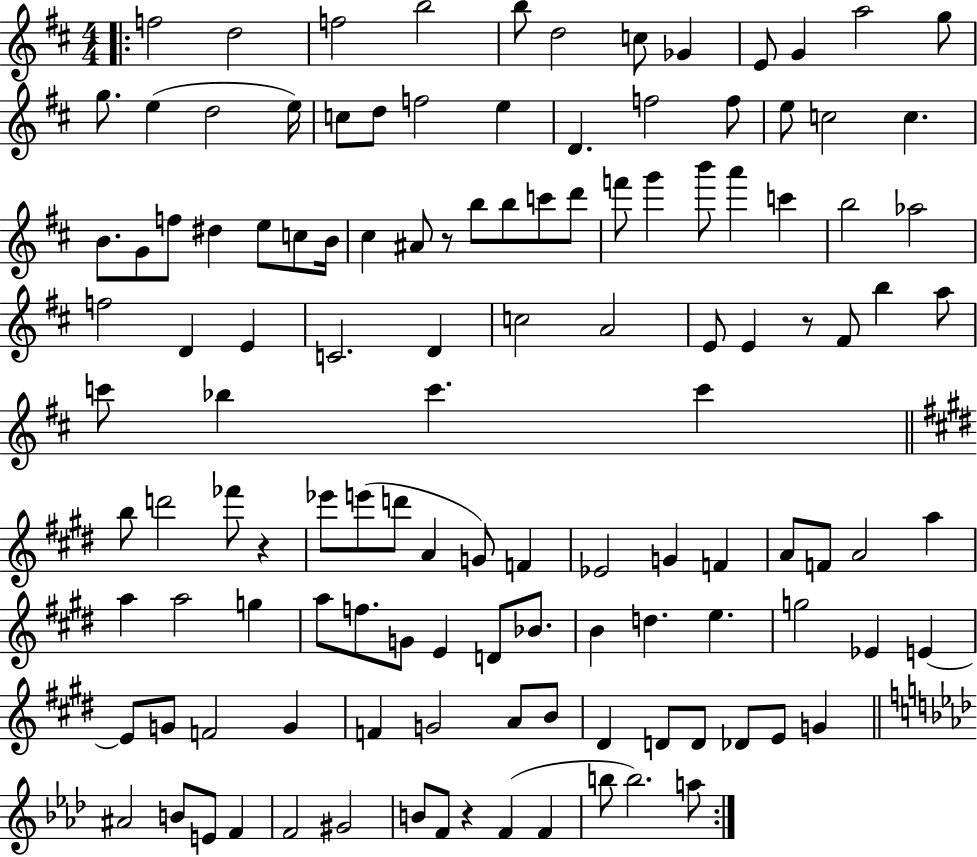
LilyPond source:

{
  \clef treble
  \numericTimeSignature
  \time 4/4
  \key d \major
  \repeat volta 2 { \bar ".|:" f''2 d''2 | f''2 b''2 | b''8 d''2 c''8 ges'4 | e'8 g'4 a''2 g''8 | \break g''8. e''4( d''2 e''16) | c''8 d''8 f''2 e''4 | d'4. f''2 f''8 | e''8 c''2 c''4. | \break b'8. g'8 f''8 dis''4 e''8 c''8 b'16 | cis''4 ais'8 r8 b''8 b''8 c'''8 d'''8 | f'''8 g'''4 b'''8 a'''4 c'''4 | b''2 aes''2 | \break f''2 d'4 e'4 | c'2. d'4 | c''2 a'2 | e'8 e'4 r8 fis'8 b''4 a''8 | \break c'''8 bes''4 c'''4. c'''4 | \bar "||" \break \key e \major b''8 d'''2 fes'''8 r4 | ees'''8 e'''8( d'''8 a'4 g'8) f'4 | ees'2 g'4 f'4 | a'8 f'8 a'2 a''4 | \break a''4 a''2 g''4 | a''8 f''8. g'8 e'4 d'8 bes'8. | b'4 d''4. e''4. | g''2 ees'4 e'4~ | \break e'8 g'8 f'2 g'4 | f'4 g'2 a'8 b'8 | dis'4 d'8 d'8 des'8 e'8 g'4 | \bar "||" \break \key f \minor ais'2 b'8 e'8 f'4 | f'2 gis'2 | b'8 f'8 r4 f'4( f'4 | b''8 b''2.) a''8 | \break }
}